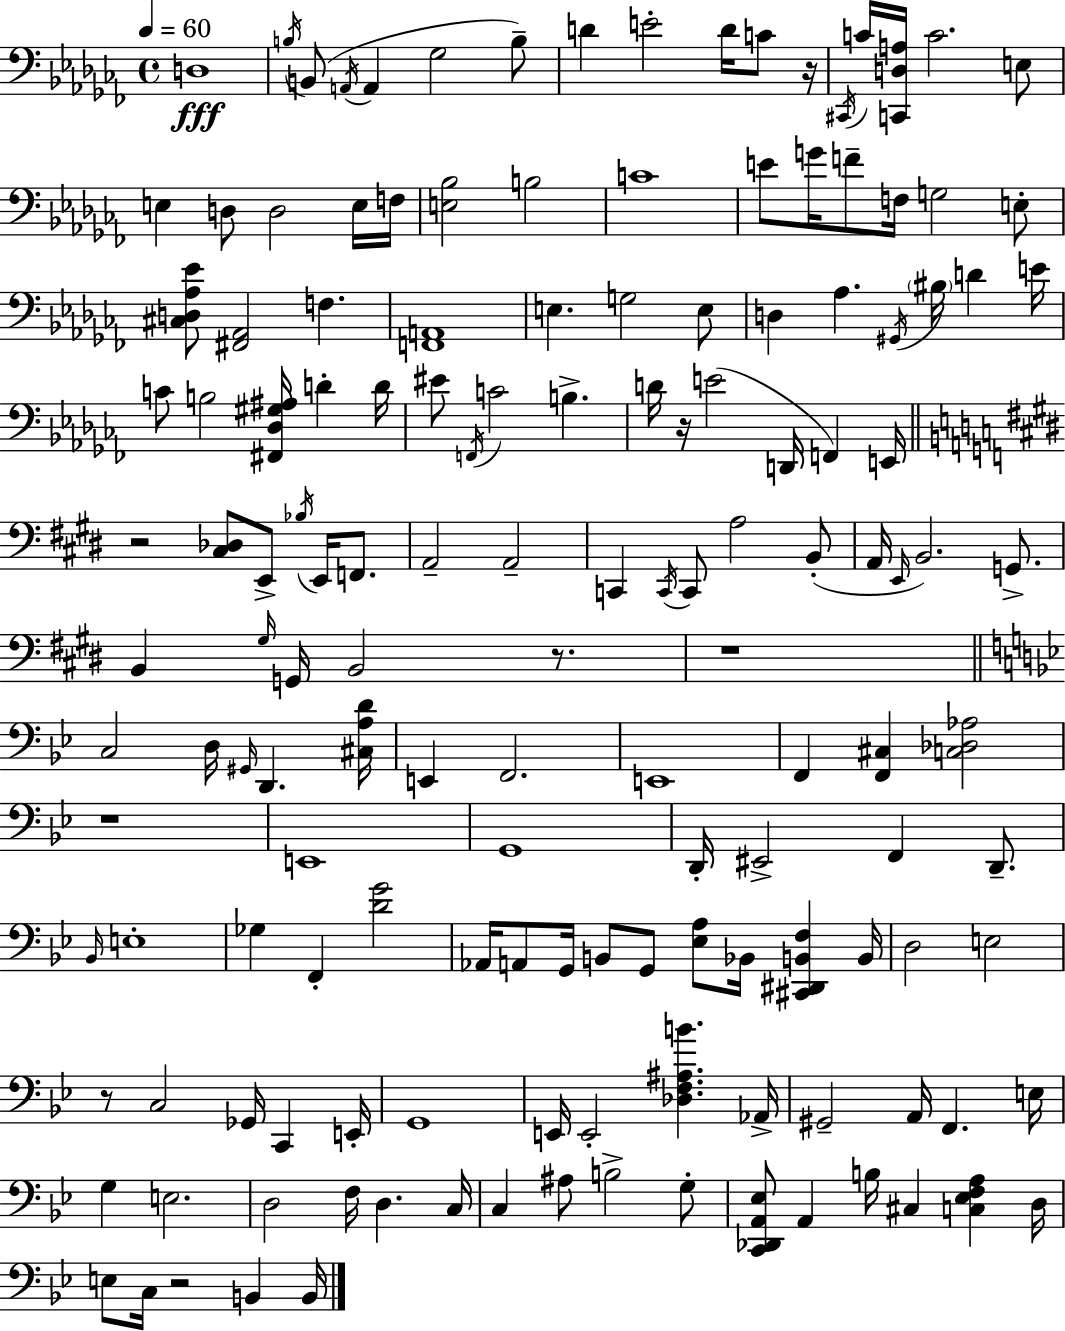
D3/w {B3/s} B2/e {A2/s} A2/q Gb3/h B3/e D4/q E4/h D4/s C4/e R/s {C#2/s} C4/s [C2,D3,A3]/s C4/h. E3/e E3/q D3/e D3/h E3/s F3/s [E3,Bb3]/h B3/h C4/w E4/e G4/s F4/e F3/s G3/h E3/e [C#3,D3,Ab3,Eb4]/e [F#2,Ab2]/h F3/q. [F2,A2]/w E3/q. G3/h E3/e D3/q Ab3/q. {G#2/s} B#3/s D4/q E4/s C4/e B3/h [F#2,Db3,G#3,A#3]/s D4/q D4/s E#4/e {F2/s} C4/h B3/q. D4/s R/s E4/h D2/s F2/q E2/s R/h [C#3,Db3]/e E2/e {Bb3/s} E2/s F2/e. A2/h A2/h C2/q {C2/s} C2/e A3/h B2/e A2/s {E2/s} B2/h. G2/e. B2/q {G#3/s} G2/s B2/h R/e. R/w C3/h D3/s {G#2/s} D2/q. [C#3,A3,D4]/s E2/q F2/h. E2/w F2/q [F2,C#3]/q [C3,Db3,Ab3]/h R/w E2/w G2/w D2/s E#2/h F2/q D2/e. {Bb2/s} E3/w Gb3/q F2/q [D4,G4]/h Ab2/s A2/e G2/s B2/e G2/e [Eb3,A3]/e Bb2/s [C#2,D#2,B2,F3]/q B2/s D3/h E3/h R/e C3/h Gb2/s C2/q E2/s G2/w E2/s E2/h [Db3,F3,A#3,B4]/q. Ab2/s G#2/h A2/s F2/q. E3/s G3/q E3/h. D3/h F3/s D3/q. C3/s C3/q A#3/e B3/h G3/e [C2,Db2,A2,Eb3]/e A2/q B3/s C#3/q [C3,Eb3,F3,A3]/q D3/s E3/e C3/s R/h B2/q B2/s